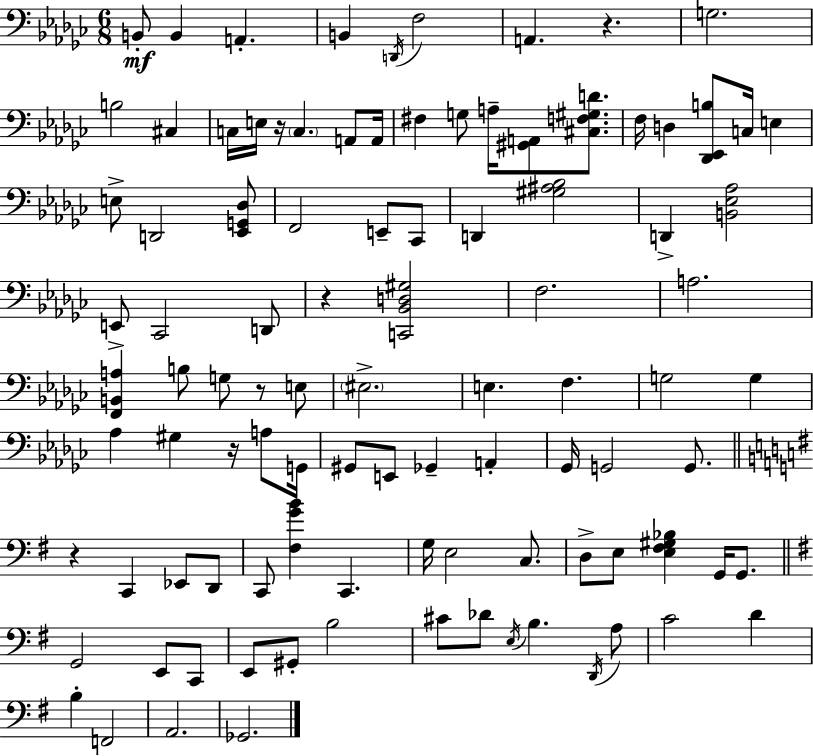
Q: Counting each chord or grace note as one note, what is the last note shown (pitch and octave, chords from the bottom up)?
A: Gb2